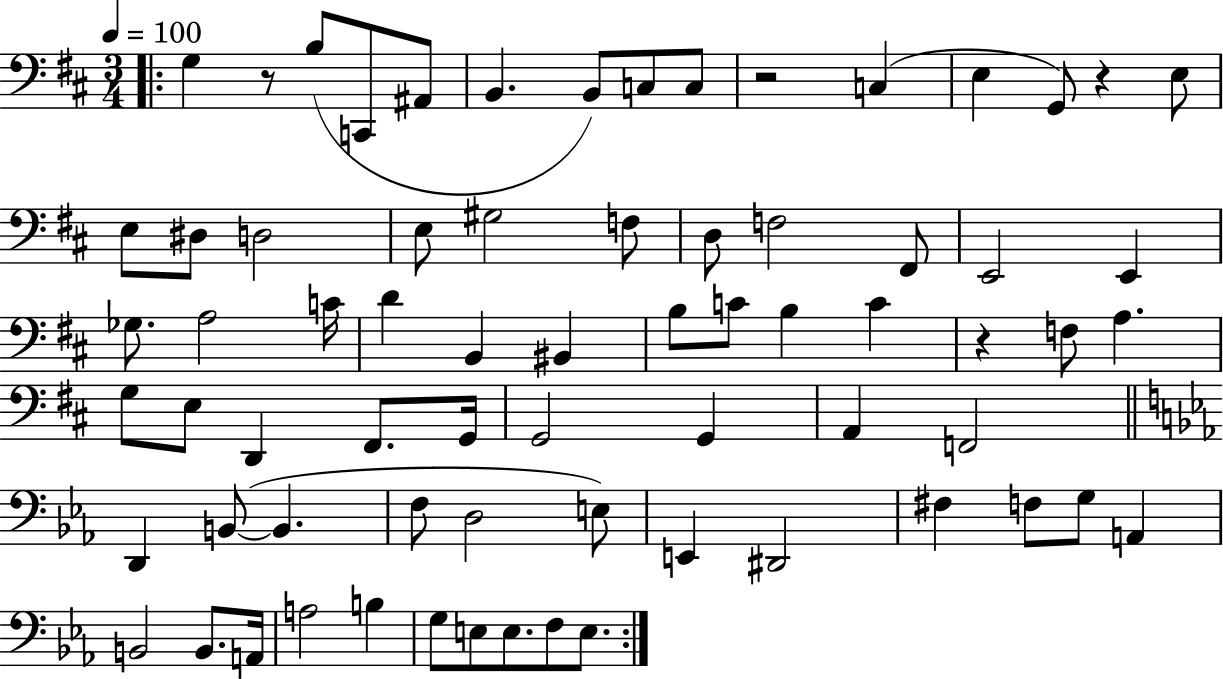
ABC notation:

X:1
T:
M:3/4
L:1/8
Q:1/4=100
K:D clef=bass
|: G,2 z (B, =C,, ^A,, | B,,3 B,,) =C, =C, | z4 (=C,2 | E,2 G,,) z2 E, |
E, ^D, =D,4 | E, ^G,4 =F, | D, =F,4 ^F,, | E,,4 E,,2 |
_G,3/2 A,4 =C/2 | D2 B,,2 ^B,,2 | B, =C B,2 =C2 | z2 =F, A,3 |
G, E, D,,2 F,,3/2 G,,/2 | G,,4 G,,2 | A,,2 =F,,4 ||
K:Eb clef=bass
D,,2 (=B,,- =B,,3 | F, D,4 =E,) | =E,,2 ^D,,4 | ^F,2 =F, G, =A,,2 |
=B,,4 =B,,3/2 =A,,/2 | =A,4 =B,2 | G, =E, =E,3/2 F, =E,3/2 :|